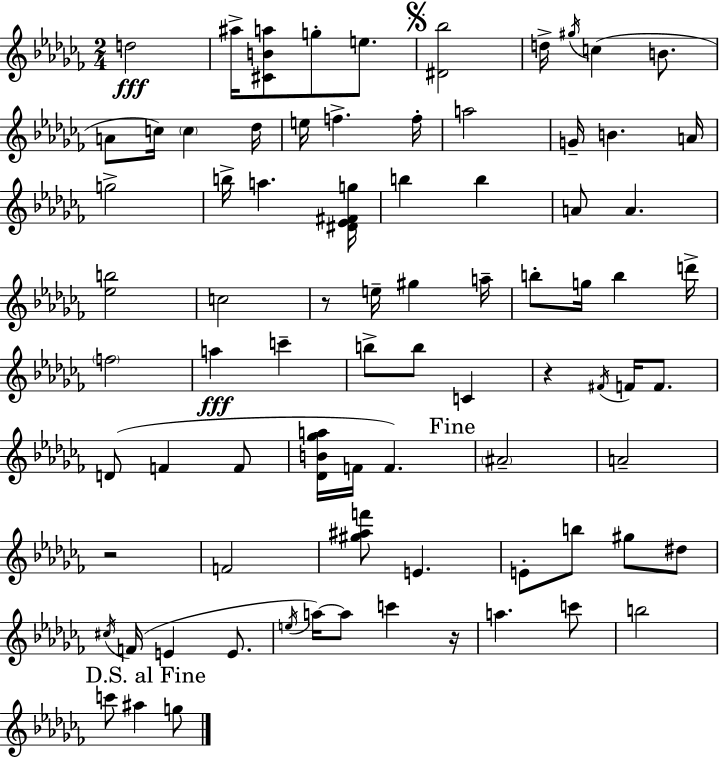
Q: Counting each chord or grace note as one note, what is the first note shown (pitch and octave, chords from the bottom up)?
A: D5